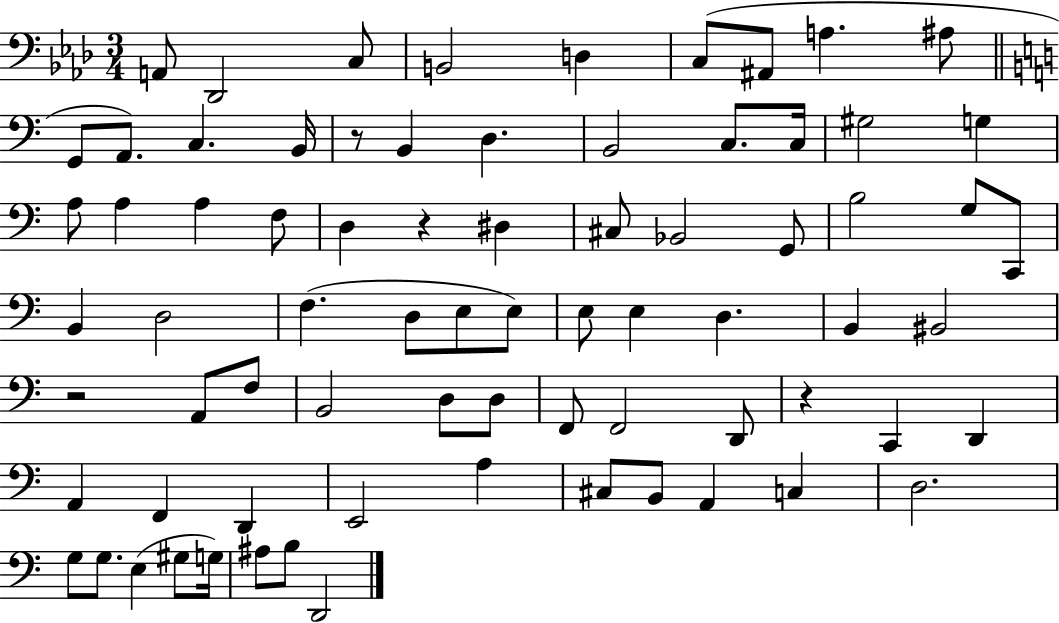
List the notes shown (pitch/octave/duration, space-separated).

A2/e Db2/h C3/e B2/h D3/q C3/e A#2/e A3/q. A#3/e G2/e A2/e. C3/q. B2/s R/e B2/q D3/q. B2/h C3/e. C3/s G#3/h G3/q A3/e A3/q A3/q F3/e D3/q R/q D#3/q C#3/e Bb2/h G2/e B3/h G3/e C2/e B2/q D3/h F3/q. D3/e E3/e E3/e E3/e E3/q D3/q. B2/q B#2/h R/h A2/e F3/e B2/h D3/e D3/e F2/e F2/h D2/e R/q C2/q D2/q A2/q F2/q D2/q E2/h A3/q C#3/e B2/e A2/q C3/q D3/h. G3/e G3/e. E3/q G#3/e G3/s A#3/e B3/e D2/h